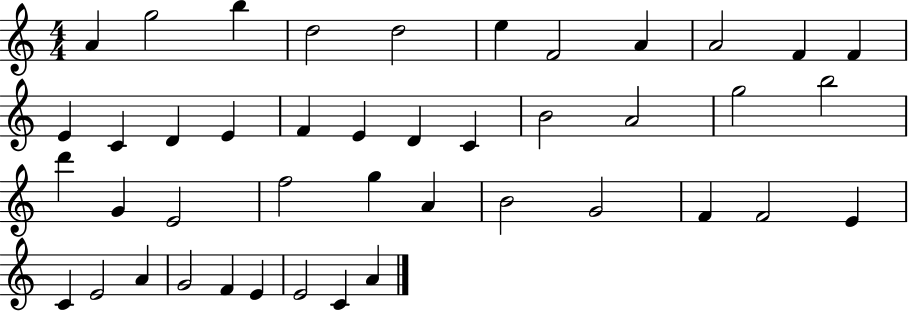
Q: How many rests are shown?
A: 0